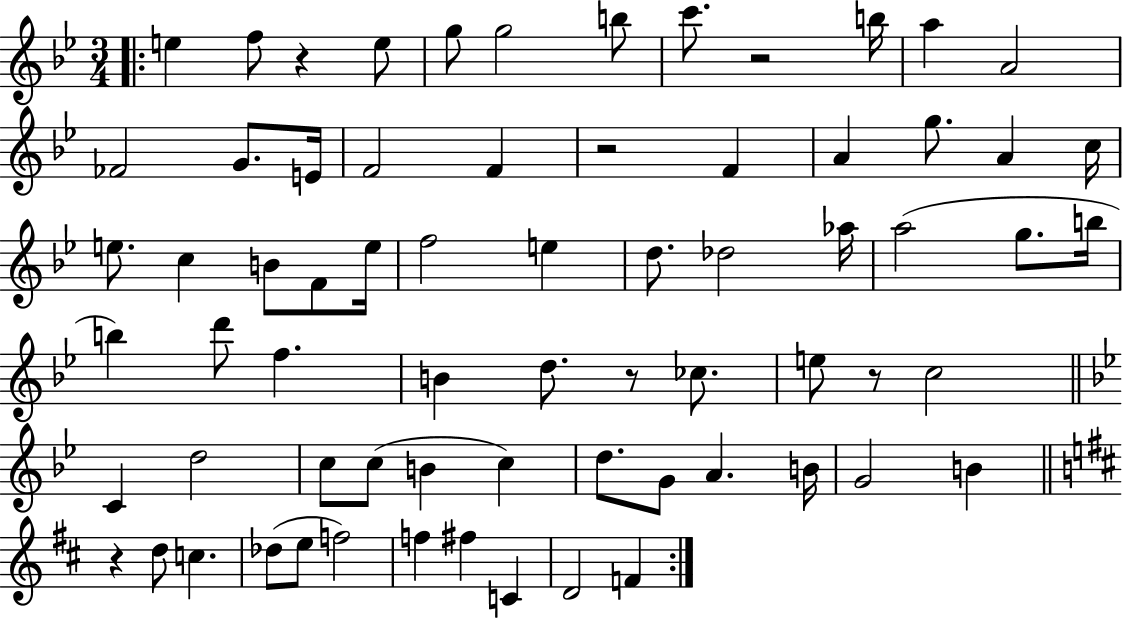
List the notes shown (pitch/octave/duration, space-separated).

E5/q F5/e R/q E5/e G5/e G5/h B5/e C6/e. R/h B5/s A5/q A4/h Fb4/h G4/e. E4/s F4/h F4/q R/h F4/q A4/q G5/e. A4/q C5/s E5/e. C5/q B4/e F4/e E5/s F5/h E5/q D5/e. Db5/h Ab5/s A5/h G5/e. B5/s B5/q D6/e F5/q. B4/q D5/e. R/e Cb5/e. E5/e R/e C5/h C4/q D5/h C5/e C5/e B4/q C5/q D5/e. G4/e A4/q. B4/s G4/h B4/q R/q D5/e C5/q. Db5/e E5/e F5/h F5/q F#5/q C4/q D4/h F4/q